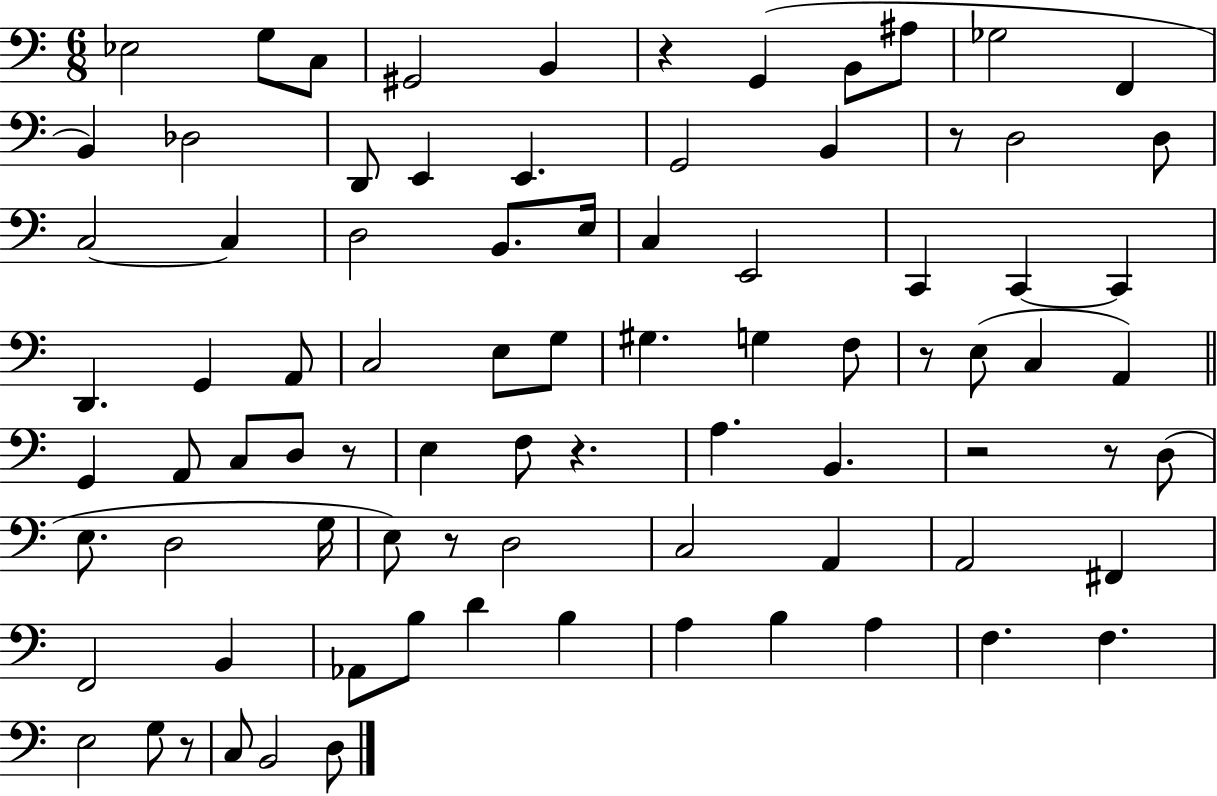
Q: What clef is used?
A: bass